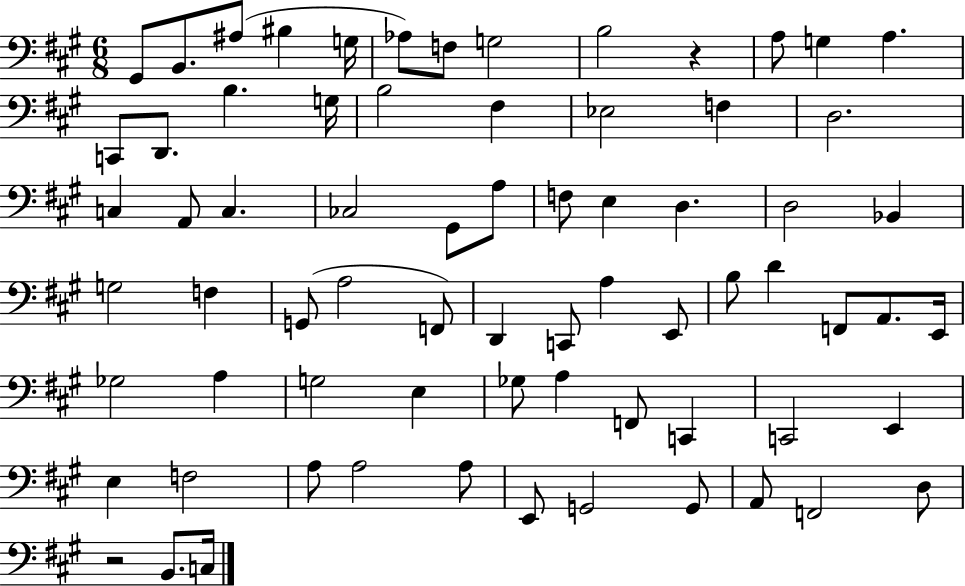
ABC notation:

X:1
T:
M:6/8
L:1/8
K:A clef=bass
G,, B,,3/2 (^A, ^B,2 =G,/2 | _A,) =F, =G,4 | B,4 z2 | A, =G,2 A,3 |
=C,, D,,3/2 B,3 =G,/2 | B,4 F,2 | _E,4 =F,2 | D,6 |
=C,2 A,, =C,3 | _C,4 G,, A, | =F, E,2 D,3 | D,4 _B,,2 |
=G,4 =F,2 | (=G,, A,4 =F,,) | D,,2 =C,, A,2 E,, | B, D2 =F,, A,,3/2 E,,/2 |
_G,4 A,2 | =G,4 E,2 | _G, A,2 =F,, =C,,2 | =C,,4 E,,2 |
E,2 =F,4 | A, A,4 A, | E,, =G,,4 =G,, | A,, =F,,4 D, |
z4 B,,3/2 =C,/2 |]